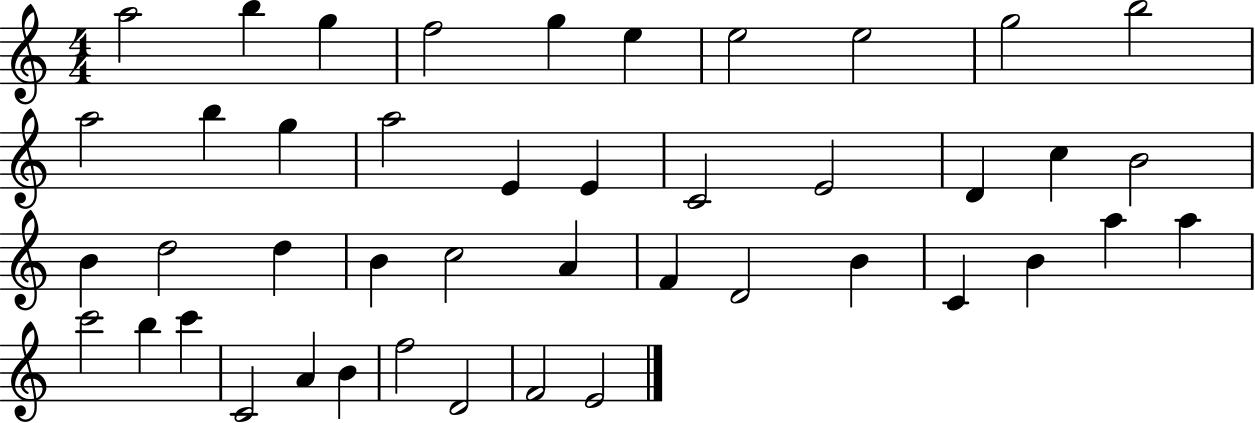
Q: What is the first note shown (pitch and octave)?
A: A5